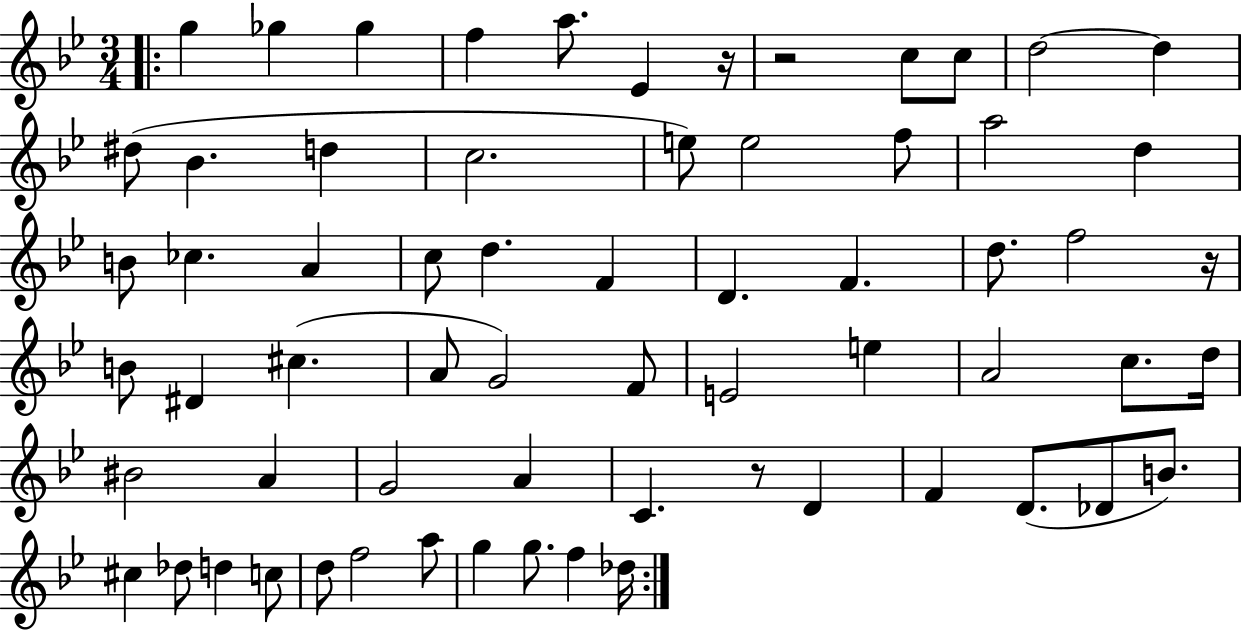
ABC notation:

X:1
T:
M:3/4
L:1/8
K:Bb
|: g2 _g2 _g2 | f2 a3/2 E2 z/2 | z4 c c | d4- d2 |
(^d B3 =d2 | c6 | =e) =e4 f | a4 d2 |
=B _c3 A2 | c d3 F2 | D3 F3 | d3/2 f4 z/2 |
=B ^D2 (^c3 | A G4) F | =E4 =e2 | A4 c3/2 d/2 |
^B4 A2 | G4 A2 | C3 z D2 | F2 (D3/2 _D =B3/2) |
^c2 _d =d2 =c | d f4 a | g2 g3/2 f2 _d/2 :|